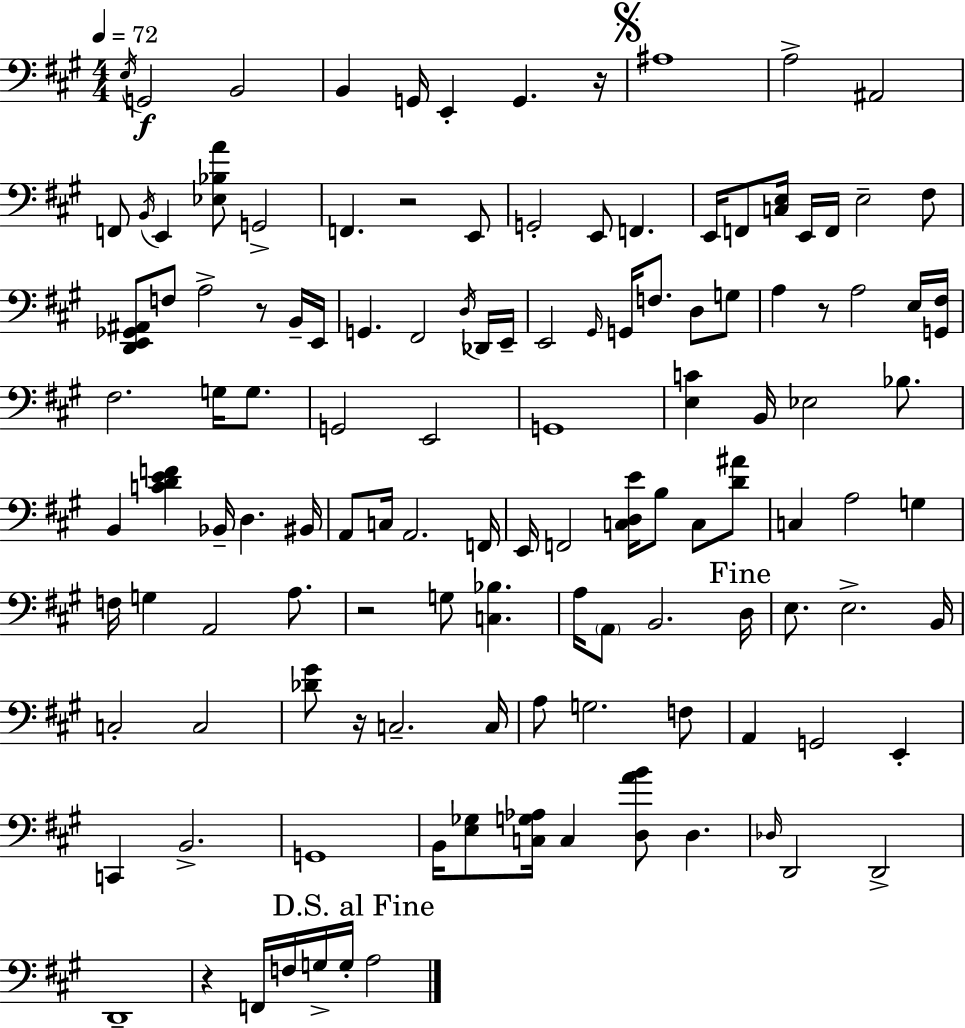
{
  \clef bass
  \numericTimeSignature
  \time 4/4
  \key a \major
  \tempo 4 = 72
  \acciaccatura { e16 }\f g,2 b,2 | b,4 g,16 e,4-. g,4. r16 | \mark \markup { \musicglyph "scripts.segno" } ais1 | a2-> ais,2 | \break f,8 \acciaccatura { b,16 } e,4 <ees bes a'>8 g,2-> | f,4. r2 e,8 | g,2-. e,8 f,4. | e,16 f,8 <c e>16 e,16 f,16 e2-- fis8 | \break <d, e, ges, ais,>8 f8 a2-> r8 b,16-- e,16 | g,4. fis,2 \acciaccatura { d16 } des,16 e,16-- | e,2 \grace { gis,16 } g,16 f8. d8 g8 | a4 r8 a2 e16 <g, fis>16 | \break fis2. g16 g8. | g,2 e,2 | g,1 | <e c'>4 b,16 ees2 bes8. | \break b,4 <c' d' e' f'>4 bes,16-- d4. bis,16 | a,8 c16 a,2. f,16 | e,16 f,2 <c d e'>16 b8 c8 <d' ais'>8 | c4 a2 g4 | \break f16 g4 a,2 a8. | r2 g8 <c bes>4. | a16 \parenthesize a,8 b,2. d16 | \once \override Score.RehearsalMark.break-visibility = #begin-of-line-invisible \once \override Score.RehearsalMark.self-alignment-X = #RIGHT \mark "Fine" e8. e2.-> b,16 | \break c2-. c2 | <des' gis'>8 r16 c2.-- c16 | a8 g2. f8 | a,4 g,2 e,4-. | \break c,4 b,2.-> | g,1 | b,16 <e ges>8 <c g aes>16 c4 <d a' b'>8 d4. | \grace { des16 } d,2 d,2-> | \break d,1-- | r4 f,16 f16 g16-> g16-. a2 | \once \override Score.RehearsalMark.break-visibility = #begin-of-line-invisible \once \override Score.RehearsalMark.self-alignment-X = #RIGHT \mark "D.S. al Fine" \bar "|."
}